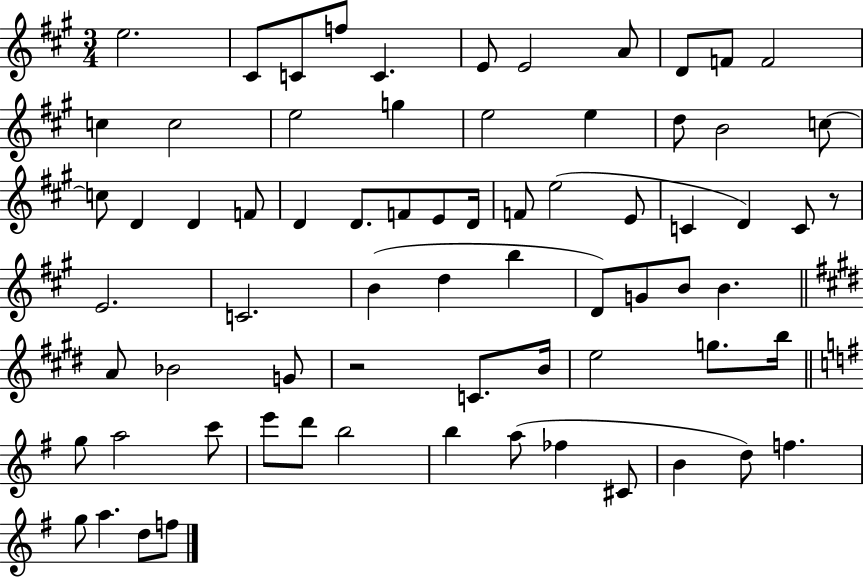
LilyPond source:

{
  \clef treble
  \numericTimeSignature
  \time 3/4
  \key a \major
  e''2. | cis'8 c'8 f''8 c'4. | e'8 e'2 a'8 | d'8 f'8 f'2 | \break c''4 c''2 | e''2 g''4 | e''2 e''4 | d''8 b'2 c''8~ | \break c''8 d'4 d'4 f'8 | d'4 d'8. f'8 e'8 d'16 | f'8 e''2( e'8 | c'4 d'4) c'8 r8 | \break e'2. | c'2. | b'4( d''4 b''4 | d'8) g'8 b'8 b'4. | \break \bar "||" \break \key e \major a'8 bes'2 g'8 | r2 c'8. b'16 | e''2 g''8. b''16 | \bar "||" \break \key g \major g''8 a''2 c'''8 | e'''8 d'''8 b''2 | b''4 a''8( fes''4 cis'8 | b'4 d''8) f''4. | \break g''8 a''4. d''8 f''8 | \bar "|."
}